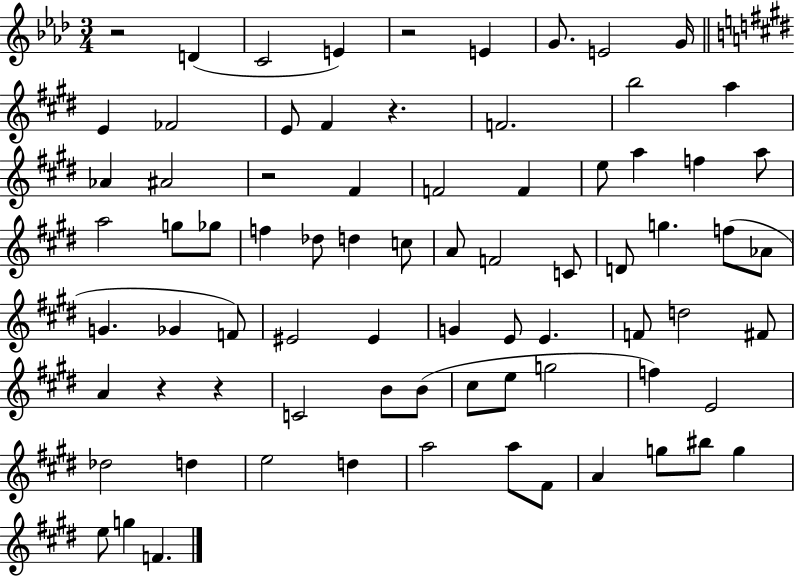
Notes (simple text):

R/h D4/q C4/h E4/q R/h E4/q G4/e. E4/h G4/s E4/q Fb4/h E4/e F#4/q R/q. F4/h. B5/h A5/q Ab4/q A#4/h R/h F#4/q F4/h F4/q E5/e A5/q F5/q A5/e A5/h G5/e Gb5/e F5/q Db5/e D5/q C5/e A4/e F4/h C4/e D4/e G5/q. F5/e Ab4/e G4/q. Gb4/q F4/e E#4/h E#4/q G4/q E4/e E4/q. F4/e D5/h F#4/e A4/q R/q R/q C4/h B4/e B4/e C#5/e E5/e G5/h F5/q E4/h Db5/h D5/q E5/h D5/q A5/h A5/e F#4/e A4/q G5/e B#5/e G5/q E5/e G5/q F4/q.